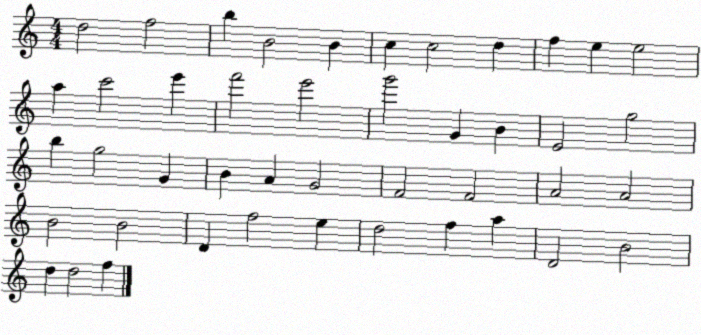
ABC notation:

X:1
T:
M:4/4
L:1/8
K:C
d4 f4 | b2 B4 B2 | c2 c4 d2 | f2 e2 e4 |
a2 c'4 e'2 | f'4 e'4 | g'4 G2 B2 | E4 g4 |
b2 g4 G2 | B2 A2 G4 | F4 F4 | A4 A4 |
B4 B4 | D2 f4 e2 | d4 f2 a2 | D4 B4 |
d2 d4 f2 |]